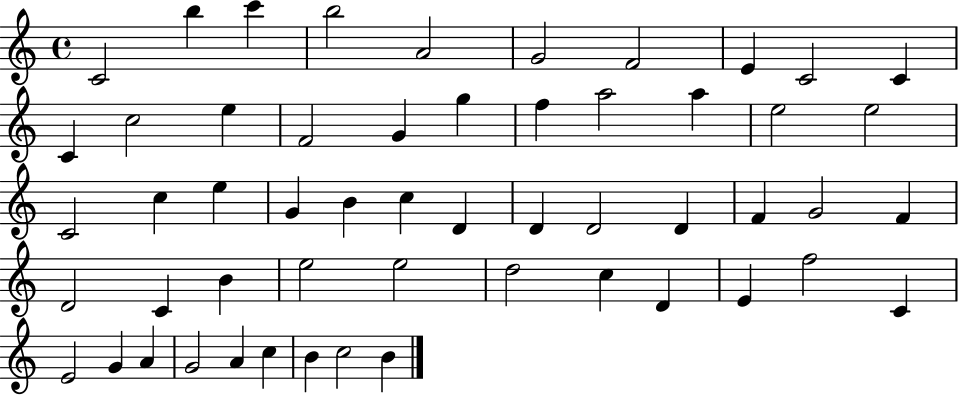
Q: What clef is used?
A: treble